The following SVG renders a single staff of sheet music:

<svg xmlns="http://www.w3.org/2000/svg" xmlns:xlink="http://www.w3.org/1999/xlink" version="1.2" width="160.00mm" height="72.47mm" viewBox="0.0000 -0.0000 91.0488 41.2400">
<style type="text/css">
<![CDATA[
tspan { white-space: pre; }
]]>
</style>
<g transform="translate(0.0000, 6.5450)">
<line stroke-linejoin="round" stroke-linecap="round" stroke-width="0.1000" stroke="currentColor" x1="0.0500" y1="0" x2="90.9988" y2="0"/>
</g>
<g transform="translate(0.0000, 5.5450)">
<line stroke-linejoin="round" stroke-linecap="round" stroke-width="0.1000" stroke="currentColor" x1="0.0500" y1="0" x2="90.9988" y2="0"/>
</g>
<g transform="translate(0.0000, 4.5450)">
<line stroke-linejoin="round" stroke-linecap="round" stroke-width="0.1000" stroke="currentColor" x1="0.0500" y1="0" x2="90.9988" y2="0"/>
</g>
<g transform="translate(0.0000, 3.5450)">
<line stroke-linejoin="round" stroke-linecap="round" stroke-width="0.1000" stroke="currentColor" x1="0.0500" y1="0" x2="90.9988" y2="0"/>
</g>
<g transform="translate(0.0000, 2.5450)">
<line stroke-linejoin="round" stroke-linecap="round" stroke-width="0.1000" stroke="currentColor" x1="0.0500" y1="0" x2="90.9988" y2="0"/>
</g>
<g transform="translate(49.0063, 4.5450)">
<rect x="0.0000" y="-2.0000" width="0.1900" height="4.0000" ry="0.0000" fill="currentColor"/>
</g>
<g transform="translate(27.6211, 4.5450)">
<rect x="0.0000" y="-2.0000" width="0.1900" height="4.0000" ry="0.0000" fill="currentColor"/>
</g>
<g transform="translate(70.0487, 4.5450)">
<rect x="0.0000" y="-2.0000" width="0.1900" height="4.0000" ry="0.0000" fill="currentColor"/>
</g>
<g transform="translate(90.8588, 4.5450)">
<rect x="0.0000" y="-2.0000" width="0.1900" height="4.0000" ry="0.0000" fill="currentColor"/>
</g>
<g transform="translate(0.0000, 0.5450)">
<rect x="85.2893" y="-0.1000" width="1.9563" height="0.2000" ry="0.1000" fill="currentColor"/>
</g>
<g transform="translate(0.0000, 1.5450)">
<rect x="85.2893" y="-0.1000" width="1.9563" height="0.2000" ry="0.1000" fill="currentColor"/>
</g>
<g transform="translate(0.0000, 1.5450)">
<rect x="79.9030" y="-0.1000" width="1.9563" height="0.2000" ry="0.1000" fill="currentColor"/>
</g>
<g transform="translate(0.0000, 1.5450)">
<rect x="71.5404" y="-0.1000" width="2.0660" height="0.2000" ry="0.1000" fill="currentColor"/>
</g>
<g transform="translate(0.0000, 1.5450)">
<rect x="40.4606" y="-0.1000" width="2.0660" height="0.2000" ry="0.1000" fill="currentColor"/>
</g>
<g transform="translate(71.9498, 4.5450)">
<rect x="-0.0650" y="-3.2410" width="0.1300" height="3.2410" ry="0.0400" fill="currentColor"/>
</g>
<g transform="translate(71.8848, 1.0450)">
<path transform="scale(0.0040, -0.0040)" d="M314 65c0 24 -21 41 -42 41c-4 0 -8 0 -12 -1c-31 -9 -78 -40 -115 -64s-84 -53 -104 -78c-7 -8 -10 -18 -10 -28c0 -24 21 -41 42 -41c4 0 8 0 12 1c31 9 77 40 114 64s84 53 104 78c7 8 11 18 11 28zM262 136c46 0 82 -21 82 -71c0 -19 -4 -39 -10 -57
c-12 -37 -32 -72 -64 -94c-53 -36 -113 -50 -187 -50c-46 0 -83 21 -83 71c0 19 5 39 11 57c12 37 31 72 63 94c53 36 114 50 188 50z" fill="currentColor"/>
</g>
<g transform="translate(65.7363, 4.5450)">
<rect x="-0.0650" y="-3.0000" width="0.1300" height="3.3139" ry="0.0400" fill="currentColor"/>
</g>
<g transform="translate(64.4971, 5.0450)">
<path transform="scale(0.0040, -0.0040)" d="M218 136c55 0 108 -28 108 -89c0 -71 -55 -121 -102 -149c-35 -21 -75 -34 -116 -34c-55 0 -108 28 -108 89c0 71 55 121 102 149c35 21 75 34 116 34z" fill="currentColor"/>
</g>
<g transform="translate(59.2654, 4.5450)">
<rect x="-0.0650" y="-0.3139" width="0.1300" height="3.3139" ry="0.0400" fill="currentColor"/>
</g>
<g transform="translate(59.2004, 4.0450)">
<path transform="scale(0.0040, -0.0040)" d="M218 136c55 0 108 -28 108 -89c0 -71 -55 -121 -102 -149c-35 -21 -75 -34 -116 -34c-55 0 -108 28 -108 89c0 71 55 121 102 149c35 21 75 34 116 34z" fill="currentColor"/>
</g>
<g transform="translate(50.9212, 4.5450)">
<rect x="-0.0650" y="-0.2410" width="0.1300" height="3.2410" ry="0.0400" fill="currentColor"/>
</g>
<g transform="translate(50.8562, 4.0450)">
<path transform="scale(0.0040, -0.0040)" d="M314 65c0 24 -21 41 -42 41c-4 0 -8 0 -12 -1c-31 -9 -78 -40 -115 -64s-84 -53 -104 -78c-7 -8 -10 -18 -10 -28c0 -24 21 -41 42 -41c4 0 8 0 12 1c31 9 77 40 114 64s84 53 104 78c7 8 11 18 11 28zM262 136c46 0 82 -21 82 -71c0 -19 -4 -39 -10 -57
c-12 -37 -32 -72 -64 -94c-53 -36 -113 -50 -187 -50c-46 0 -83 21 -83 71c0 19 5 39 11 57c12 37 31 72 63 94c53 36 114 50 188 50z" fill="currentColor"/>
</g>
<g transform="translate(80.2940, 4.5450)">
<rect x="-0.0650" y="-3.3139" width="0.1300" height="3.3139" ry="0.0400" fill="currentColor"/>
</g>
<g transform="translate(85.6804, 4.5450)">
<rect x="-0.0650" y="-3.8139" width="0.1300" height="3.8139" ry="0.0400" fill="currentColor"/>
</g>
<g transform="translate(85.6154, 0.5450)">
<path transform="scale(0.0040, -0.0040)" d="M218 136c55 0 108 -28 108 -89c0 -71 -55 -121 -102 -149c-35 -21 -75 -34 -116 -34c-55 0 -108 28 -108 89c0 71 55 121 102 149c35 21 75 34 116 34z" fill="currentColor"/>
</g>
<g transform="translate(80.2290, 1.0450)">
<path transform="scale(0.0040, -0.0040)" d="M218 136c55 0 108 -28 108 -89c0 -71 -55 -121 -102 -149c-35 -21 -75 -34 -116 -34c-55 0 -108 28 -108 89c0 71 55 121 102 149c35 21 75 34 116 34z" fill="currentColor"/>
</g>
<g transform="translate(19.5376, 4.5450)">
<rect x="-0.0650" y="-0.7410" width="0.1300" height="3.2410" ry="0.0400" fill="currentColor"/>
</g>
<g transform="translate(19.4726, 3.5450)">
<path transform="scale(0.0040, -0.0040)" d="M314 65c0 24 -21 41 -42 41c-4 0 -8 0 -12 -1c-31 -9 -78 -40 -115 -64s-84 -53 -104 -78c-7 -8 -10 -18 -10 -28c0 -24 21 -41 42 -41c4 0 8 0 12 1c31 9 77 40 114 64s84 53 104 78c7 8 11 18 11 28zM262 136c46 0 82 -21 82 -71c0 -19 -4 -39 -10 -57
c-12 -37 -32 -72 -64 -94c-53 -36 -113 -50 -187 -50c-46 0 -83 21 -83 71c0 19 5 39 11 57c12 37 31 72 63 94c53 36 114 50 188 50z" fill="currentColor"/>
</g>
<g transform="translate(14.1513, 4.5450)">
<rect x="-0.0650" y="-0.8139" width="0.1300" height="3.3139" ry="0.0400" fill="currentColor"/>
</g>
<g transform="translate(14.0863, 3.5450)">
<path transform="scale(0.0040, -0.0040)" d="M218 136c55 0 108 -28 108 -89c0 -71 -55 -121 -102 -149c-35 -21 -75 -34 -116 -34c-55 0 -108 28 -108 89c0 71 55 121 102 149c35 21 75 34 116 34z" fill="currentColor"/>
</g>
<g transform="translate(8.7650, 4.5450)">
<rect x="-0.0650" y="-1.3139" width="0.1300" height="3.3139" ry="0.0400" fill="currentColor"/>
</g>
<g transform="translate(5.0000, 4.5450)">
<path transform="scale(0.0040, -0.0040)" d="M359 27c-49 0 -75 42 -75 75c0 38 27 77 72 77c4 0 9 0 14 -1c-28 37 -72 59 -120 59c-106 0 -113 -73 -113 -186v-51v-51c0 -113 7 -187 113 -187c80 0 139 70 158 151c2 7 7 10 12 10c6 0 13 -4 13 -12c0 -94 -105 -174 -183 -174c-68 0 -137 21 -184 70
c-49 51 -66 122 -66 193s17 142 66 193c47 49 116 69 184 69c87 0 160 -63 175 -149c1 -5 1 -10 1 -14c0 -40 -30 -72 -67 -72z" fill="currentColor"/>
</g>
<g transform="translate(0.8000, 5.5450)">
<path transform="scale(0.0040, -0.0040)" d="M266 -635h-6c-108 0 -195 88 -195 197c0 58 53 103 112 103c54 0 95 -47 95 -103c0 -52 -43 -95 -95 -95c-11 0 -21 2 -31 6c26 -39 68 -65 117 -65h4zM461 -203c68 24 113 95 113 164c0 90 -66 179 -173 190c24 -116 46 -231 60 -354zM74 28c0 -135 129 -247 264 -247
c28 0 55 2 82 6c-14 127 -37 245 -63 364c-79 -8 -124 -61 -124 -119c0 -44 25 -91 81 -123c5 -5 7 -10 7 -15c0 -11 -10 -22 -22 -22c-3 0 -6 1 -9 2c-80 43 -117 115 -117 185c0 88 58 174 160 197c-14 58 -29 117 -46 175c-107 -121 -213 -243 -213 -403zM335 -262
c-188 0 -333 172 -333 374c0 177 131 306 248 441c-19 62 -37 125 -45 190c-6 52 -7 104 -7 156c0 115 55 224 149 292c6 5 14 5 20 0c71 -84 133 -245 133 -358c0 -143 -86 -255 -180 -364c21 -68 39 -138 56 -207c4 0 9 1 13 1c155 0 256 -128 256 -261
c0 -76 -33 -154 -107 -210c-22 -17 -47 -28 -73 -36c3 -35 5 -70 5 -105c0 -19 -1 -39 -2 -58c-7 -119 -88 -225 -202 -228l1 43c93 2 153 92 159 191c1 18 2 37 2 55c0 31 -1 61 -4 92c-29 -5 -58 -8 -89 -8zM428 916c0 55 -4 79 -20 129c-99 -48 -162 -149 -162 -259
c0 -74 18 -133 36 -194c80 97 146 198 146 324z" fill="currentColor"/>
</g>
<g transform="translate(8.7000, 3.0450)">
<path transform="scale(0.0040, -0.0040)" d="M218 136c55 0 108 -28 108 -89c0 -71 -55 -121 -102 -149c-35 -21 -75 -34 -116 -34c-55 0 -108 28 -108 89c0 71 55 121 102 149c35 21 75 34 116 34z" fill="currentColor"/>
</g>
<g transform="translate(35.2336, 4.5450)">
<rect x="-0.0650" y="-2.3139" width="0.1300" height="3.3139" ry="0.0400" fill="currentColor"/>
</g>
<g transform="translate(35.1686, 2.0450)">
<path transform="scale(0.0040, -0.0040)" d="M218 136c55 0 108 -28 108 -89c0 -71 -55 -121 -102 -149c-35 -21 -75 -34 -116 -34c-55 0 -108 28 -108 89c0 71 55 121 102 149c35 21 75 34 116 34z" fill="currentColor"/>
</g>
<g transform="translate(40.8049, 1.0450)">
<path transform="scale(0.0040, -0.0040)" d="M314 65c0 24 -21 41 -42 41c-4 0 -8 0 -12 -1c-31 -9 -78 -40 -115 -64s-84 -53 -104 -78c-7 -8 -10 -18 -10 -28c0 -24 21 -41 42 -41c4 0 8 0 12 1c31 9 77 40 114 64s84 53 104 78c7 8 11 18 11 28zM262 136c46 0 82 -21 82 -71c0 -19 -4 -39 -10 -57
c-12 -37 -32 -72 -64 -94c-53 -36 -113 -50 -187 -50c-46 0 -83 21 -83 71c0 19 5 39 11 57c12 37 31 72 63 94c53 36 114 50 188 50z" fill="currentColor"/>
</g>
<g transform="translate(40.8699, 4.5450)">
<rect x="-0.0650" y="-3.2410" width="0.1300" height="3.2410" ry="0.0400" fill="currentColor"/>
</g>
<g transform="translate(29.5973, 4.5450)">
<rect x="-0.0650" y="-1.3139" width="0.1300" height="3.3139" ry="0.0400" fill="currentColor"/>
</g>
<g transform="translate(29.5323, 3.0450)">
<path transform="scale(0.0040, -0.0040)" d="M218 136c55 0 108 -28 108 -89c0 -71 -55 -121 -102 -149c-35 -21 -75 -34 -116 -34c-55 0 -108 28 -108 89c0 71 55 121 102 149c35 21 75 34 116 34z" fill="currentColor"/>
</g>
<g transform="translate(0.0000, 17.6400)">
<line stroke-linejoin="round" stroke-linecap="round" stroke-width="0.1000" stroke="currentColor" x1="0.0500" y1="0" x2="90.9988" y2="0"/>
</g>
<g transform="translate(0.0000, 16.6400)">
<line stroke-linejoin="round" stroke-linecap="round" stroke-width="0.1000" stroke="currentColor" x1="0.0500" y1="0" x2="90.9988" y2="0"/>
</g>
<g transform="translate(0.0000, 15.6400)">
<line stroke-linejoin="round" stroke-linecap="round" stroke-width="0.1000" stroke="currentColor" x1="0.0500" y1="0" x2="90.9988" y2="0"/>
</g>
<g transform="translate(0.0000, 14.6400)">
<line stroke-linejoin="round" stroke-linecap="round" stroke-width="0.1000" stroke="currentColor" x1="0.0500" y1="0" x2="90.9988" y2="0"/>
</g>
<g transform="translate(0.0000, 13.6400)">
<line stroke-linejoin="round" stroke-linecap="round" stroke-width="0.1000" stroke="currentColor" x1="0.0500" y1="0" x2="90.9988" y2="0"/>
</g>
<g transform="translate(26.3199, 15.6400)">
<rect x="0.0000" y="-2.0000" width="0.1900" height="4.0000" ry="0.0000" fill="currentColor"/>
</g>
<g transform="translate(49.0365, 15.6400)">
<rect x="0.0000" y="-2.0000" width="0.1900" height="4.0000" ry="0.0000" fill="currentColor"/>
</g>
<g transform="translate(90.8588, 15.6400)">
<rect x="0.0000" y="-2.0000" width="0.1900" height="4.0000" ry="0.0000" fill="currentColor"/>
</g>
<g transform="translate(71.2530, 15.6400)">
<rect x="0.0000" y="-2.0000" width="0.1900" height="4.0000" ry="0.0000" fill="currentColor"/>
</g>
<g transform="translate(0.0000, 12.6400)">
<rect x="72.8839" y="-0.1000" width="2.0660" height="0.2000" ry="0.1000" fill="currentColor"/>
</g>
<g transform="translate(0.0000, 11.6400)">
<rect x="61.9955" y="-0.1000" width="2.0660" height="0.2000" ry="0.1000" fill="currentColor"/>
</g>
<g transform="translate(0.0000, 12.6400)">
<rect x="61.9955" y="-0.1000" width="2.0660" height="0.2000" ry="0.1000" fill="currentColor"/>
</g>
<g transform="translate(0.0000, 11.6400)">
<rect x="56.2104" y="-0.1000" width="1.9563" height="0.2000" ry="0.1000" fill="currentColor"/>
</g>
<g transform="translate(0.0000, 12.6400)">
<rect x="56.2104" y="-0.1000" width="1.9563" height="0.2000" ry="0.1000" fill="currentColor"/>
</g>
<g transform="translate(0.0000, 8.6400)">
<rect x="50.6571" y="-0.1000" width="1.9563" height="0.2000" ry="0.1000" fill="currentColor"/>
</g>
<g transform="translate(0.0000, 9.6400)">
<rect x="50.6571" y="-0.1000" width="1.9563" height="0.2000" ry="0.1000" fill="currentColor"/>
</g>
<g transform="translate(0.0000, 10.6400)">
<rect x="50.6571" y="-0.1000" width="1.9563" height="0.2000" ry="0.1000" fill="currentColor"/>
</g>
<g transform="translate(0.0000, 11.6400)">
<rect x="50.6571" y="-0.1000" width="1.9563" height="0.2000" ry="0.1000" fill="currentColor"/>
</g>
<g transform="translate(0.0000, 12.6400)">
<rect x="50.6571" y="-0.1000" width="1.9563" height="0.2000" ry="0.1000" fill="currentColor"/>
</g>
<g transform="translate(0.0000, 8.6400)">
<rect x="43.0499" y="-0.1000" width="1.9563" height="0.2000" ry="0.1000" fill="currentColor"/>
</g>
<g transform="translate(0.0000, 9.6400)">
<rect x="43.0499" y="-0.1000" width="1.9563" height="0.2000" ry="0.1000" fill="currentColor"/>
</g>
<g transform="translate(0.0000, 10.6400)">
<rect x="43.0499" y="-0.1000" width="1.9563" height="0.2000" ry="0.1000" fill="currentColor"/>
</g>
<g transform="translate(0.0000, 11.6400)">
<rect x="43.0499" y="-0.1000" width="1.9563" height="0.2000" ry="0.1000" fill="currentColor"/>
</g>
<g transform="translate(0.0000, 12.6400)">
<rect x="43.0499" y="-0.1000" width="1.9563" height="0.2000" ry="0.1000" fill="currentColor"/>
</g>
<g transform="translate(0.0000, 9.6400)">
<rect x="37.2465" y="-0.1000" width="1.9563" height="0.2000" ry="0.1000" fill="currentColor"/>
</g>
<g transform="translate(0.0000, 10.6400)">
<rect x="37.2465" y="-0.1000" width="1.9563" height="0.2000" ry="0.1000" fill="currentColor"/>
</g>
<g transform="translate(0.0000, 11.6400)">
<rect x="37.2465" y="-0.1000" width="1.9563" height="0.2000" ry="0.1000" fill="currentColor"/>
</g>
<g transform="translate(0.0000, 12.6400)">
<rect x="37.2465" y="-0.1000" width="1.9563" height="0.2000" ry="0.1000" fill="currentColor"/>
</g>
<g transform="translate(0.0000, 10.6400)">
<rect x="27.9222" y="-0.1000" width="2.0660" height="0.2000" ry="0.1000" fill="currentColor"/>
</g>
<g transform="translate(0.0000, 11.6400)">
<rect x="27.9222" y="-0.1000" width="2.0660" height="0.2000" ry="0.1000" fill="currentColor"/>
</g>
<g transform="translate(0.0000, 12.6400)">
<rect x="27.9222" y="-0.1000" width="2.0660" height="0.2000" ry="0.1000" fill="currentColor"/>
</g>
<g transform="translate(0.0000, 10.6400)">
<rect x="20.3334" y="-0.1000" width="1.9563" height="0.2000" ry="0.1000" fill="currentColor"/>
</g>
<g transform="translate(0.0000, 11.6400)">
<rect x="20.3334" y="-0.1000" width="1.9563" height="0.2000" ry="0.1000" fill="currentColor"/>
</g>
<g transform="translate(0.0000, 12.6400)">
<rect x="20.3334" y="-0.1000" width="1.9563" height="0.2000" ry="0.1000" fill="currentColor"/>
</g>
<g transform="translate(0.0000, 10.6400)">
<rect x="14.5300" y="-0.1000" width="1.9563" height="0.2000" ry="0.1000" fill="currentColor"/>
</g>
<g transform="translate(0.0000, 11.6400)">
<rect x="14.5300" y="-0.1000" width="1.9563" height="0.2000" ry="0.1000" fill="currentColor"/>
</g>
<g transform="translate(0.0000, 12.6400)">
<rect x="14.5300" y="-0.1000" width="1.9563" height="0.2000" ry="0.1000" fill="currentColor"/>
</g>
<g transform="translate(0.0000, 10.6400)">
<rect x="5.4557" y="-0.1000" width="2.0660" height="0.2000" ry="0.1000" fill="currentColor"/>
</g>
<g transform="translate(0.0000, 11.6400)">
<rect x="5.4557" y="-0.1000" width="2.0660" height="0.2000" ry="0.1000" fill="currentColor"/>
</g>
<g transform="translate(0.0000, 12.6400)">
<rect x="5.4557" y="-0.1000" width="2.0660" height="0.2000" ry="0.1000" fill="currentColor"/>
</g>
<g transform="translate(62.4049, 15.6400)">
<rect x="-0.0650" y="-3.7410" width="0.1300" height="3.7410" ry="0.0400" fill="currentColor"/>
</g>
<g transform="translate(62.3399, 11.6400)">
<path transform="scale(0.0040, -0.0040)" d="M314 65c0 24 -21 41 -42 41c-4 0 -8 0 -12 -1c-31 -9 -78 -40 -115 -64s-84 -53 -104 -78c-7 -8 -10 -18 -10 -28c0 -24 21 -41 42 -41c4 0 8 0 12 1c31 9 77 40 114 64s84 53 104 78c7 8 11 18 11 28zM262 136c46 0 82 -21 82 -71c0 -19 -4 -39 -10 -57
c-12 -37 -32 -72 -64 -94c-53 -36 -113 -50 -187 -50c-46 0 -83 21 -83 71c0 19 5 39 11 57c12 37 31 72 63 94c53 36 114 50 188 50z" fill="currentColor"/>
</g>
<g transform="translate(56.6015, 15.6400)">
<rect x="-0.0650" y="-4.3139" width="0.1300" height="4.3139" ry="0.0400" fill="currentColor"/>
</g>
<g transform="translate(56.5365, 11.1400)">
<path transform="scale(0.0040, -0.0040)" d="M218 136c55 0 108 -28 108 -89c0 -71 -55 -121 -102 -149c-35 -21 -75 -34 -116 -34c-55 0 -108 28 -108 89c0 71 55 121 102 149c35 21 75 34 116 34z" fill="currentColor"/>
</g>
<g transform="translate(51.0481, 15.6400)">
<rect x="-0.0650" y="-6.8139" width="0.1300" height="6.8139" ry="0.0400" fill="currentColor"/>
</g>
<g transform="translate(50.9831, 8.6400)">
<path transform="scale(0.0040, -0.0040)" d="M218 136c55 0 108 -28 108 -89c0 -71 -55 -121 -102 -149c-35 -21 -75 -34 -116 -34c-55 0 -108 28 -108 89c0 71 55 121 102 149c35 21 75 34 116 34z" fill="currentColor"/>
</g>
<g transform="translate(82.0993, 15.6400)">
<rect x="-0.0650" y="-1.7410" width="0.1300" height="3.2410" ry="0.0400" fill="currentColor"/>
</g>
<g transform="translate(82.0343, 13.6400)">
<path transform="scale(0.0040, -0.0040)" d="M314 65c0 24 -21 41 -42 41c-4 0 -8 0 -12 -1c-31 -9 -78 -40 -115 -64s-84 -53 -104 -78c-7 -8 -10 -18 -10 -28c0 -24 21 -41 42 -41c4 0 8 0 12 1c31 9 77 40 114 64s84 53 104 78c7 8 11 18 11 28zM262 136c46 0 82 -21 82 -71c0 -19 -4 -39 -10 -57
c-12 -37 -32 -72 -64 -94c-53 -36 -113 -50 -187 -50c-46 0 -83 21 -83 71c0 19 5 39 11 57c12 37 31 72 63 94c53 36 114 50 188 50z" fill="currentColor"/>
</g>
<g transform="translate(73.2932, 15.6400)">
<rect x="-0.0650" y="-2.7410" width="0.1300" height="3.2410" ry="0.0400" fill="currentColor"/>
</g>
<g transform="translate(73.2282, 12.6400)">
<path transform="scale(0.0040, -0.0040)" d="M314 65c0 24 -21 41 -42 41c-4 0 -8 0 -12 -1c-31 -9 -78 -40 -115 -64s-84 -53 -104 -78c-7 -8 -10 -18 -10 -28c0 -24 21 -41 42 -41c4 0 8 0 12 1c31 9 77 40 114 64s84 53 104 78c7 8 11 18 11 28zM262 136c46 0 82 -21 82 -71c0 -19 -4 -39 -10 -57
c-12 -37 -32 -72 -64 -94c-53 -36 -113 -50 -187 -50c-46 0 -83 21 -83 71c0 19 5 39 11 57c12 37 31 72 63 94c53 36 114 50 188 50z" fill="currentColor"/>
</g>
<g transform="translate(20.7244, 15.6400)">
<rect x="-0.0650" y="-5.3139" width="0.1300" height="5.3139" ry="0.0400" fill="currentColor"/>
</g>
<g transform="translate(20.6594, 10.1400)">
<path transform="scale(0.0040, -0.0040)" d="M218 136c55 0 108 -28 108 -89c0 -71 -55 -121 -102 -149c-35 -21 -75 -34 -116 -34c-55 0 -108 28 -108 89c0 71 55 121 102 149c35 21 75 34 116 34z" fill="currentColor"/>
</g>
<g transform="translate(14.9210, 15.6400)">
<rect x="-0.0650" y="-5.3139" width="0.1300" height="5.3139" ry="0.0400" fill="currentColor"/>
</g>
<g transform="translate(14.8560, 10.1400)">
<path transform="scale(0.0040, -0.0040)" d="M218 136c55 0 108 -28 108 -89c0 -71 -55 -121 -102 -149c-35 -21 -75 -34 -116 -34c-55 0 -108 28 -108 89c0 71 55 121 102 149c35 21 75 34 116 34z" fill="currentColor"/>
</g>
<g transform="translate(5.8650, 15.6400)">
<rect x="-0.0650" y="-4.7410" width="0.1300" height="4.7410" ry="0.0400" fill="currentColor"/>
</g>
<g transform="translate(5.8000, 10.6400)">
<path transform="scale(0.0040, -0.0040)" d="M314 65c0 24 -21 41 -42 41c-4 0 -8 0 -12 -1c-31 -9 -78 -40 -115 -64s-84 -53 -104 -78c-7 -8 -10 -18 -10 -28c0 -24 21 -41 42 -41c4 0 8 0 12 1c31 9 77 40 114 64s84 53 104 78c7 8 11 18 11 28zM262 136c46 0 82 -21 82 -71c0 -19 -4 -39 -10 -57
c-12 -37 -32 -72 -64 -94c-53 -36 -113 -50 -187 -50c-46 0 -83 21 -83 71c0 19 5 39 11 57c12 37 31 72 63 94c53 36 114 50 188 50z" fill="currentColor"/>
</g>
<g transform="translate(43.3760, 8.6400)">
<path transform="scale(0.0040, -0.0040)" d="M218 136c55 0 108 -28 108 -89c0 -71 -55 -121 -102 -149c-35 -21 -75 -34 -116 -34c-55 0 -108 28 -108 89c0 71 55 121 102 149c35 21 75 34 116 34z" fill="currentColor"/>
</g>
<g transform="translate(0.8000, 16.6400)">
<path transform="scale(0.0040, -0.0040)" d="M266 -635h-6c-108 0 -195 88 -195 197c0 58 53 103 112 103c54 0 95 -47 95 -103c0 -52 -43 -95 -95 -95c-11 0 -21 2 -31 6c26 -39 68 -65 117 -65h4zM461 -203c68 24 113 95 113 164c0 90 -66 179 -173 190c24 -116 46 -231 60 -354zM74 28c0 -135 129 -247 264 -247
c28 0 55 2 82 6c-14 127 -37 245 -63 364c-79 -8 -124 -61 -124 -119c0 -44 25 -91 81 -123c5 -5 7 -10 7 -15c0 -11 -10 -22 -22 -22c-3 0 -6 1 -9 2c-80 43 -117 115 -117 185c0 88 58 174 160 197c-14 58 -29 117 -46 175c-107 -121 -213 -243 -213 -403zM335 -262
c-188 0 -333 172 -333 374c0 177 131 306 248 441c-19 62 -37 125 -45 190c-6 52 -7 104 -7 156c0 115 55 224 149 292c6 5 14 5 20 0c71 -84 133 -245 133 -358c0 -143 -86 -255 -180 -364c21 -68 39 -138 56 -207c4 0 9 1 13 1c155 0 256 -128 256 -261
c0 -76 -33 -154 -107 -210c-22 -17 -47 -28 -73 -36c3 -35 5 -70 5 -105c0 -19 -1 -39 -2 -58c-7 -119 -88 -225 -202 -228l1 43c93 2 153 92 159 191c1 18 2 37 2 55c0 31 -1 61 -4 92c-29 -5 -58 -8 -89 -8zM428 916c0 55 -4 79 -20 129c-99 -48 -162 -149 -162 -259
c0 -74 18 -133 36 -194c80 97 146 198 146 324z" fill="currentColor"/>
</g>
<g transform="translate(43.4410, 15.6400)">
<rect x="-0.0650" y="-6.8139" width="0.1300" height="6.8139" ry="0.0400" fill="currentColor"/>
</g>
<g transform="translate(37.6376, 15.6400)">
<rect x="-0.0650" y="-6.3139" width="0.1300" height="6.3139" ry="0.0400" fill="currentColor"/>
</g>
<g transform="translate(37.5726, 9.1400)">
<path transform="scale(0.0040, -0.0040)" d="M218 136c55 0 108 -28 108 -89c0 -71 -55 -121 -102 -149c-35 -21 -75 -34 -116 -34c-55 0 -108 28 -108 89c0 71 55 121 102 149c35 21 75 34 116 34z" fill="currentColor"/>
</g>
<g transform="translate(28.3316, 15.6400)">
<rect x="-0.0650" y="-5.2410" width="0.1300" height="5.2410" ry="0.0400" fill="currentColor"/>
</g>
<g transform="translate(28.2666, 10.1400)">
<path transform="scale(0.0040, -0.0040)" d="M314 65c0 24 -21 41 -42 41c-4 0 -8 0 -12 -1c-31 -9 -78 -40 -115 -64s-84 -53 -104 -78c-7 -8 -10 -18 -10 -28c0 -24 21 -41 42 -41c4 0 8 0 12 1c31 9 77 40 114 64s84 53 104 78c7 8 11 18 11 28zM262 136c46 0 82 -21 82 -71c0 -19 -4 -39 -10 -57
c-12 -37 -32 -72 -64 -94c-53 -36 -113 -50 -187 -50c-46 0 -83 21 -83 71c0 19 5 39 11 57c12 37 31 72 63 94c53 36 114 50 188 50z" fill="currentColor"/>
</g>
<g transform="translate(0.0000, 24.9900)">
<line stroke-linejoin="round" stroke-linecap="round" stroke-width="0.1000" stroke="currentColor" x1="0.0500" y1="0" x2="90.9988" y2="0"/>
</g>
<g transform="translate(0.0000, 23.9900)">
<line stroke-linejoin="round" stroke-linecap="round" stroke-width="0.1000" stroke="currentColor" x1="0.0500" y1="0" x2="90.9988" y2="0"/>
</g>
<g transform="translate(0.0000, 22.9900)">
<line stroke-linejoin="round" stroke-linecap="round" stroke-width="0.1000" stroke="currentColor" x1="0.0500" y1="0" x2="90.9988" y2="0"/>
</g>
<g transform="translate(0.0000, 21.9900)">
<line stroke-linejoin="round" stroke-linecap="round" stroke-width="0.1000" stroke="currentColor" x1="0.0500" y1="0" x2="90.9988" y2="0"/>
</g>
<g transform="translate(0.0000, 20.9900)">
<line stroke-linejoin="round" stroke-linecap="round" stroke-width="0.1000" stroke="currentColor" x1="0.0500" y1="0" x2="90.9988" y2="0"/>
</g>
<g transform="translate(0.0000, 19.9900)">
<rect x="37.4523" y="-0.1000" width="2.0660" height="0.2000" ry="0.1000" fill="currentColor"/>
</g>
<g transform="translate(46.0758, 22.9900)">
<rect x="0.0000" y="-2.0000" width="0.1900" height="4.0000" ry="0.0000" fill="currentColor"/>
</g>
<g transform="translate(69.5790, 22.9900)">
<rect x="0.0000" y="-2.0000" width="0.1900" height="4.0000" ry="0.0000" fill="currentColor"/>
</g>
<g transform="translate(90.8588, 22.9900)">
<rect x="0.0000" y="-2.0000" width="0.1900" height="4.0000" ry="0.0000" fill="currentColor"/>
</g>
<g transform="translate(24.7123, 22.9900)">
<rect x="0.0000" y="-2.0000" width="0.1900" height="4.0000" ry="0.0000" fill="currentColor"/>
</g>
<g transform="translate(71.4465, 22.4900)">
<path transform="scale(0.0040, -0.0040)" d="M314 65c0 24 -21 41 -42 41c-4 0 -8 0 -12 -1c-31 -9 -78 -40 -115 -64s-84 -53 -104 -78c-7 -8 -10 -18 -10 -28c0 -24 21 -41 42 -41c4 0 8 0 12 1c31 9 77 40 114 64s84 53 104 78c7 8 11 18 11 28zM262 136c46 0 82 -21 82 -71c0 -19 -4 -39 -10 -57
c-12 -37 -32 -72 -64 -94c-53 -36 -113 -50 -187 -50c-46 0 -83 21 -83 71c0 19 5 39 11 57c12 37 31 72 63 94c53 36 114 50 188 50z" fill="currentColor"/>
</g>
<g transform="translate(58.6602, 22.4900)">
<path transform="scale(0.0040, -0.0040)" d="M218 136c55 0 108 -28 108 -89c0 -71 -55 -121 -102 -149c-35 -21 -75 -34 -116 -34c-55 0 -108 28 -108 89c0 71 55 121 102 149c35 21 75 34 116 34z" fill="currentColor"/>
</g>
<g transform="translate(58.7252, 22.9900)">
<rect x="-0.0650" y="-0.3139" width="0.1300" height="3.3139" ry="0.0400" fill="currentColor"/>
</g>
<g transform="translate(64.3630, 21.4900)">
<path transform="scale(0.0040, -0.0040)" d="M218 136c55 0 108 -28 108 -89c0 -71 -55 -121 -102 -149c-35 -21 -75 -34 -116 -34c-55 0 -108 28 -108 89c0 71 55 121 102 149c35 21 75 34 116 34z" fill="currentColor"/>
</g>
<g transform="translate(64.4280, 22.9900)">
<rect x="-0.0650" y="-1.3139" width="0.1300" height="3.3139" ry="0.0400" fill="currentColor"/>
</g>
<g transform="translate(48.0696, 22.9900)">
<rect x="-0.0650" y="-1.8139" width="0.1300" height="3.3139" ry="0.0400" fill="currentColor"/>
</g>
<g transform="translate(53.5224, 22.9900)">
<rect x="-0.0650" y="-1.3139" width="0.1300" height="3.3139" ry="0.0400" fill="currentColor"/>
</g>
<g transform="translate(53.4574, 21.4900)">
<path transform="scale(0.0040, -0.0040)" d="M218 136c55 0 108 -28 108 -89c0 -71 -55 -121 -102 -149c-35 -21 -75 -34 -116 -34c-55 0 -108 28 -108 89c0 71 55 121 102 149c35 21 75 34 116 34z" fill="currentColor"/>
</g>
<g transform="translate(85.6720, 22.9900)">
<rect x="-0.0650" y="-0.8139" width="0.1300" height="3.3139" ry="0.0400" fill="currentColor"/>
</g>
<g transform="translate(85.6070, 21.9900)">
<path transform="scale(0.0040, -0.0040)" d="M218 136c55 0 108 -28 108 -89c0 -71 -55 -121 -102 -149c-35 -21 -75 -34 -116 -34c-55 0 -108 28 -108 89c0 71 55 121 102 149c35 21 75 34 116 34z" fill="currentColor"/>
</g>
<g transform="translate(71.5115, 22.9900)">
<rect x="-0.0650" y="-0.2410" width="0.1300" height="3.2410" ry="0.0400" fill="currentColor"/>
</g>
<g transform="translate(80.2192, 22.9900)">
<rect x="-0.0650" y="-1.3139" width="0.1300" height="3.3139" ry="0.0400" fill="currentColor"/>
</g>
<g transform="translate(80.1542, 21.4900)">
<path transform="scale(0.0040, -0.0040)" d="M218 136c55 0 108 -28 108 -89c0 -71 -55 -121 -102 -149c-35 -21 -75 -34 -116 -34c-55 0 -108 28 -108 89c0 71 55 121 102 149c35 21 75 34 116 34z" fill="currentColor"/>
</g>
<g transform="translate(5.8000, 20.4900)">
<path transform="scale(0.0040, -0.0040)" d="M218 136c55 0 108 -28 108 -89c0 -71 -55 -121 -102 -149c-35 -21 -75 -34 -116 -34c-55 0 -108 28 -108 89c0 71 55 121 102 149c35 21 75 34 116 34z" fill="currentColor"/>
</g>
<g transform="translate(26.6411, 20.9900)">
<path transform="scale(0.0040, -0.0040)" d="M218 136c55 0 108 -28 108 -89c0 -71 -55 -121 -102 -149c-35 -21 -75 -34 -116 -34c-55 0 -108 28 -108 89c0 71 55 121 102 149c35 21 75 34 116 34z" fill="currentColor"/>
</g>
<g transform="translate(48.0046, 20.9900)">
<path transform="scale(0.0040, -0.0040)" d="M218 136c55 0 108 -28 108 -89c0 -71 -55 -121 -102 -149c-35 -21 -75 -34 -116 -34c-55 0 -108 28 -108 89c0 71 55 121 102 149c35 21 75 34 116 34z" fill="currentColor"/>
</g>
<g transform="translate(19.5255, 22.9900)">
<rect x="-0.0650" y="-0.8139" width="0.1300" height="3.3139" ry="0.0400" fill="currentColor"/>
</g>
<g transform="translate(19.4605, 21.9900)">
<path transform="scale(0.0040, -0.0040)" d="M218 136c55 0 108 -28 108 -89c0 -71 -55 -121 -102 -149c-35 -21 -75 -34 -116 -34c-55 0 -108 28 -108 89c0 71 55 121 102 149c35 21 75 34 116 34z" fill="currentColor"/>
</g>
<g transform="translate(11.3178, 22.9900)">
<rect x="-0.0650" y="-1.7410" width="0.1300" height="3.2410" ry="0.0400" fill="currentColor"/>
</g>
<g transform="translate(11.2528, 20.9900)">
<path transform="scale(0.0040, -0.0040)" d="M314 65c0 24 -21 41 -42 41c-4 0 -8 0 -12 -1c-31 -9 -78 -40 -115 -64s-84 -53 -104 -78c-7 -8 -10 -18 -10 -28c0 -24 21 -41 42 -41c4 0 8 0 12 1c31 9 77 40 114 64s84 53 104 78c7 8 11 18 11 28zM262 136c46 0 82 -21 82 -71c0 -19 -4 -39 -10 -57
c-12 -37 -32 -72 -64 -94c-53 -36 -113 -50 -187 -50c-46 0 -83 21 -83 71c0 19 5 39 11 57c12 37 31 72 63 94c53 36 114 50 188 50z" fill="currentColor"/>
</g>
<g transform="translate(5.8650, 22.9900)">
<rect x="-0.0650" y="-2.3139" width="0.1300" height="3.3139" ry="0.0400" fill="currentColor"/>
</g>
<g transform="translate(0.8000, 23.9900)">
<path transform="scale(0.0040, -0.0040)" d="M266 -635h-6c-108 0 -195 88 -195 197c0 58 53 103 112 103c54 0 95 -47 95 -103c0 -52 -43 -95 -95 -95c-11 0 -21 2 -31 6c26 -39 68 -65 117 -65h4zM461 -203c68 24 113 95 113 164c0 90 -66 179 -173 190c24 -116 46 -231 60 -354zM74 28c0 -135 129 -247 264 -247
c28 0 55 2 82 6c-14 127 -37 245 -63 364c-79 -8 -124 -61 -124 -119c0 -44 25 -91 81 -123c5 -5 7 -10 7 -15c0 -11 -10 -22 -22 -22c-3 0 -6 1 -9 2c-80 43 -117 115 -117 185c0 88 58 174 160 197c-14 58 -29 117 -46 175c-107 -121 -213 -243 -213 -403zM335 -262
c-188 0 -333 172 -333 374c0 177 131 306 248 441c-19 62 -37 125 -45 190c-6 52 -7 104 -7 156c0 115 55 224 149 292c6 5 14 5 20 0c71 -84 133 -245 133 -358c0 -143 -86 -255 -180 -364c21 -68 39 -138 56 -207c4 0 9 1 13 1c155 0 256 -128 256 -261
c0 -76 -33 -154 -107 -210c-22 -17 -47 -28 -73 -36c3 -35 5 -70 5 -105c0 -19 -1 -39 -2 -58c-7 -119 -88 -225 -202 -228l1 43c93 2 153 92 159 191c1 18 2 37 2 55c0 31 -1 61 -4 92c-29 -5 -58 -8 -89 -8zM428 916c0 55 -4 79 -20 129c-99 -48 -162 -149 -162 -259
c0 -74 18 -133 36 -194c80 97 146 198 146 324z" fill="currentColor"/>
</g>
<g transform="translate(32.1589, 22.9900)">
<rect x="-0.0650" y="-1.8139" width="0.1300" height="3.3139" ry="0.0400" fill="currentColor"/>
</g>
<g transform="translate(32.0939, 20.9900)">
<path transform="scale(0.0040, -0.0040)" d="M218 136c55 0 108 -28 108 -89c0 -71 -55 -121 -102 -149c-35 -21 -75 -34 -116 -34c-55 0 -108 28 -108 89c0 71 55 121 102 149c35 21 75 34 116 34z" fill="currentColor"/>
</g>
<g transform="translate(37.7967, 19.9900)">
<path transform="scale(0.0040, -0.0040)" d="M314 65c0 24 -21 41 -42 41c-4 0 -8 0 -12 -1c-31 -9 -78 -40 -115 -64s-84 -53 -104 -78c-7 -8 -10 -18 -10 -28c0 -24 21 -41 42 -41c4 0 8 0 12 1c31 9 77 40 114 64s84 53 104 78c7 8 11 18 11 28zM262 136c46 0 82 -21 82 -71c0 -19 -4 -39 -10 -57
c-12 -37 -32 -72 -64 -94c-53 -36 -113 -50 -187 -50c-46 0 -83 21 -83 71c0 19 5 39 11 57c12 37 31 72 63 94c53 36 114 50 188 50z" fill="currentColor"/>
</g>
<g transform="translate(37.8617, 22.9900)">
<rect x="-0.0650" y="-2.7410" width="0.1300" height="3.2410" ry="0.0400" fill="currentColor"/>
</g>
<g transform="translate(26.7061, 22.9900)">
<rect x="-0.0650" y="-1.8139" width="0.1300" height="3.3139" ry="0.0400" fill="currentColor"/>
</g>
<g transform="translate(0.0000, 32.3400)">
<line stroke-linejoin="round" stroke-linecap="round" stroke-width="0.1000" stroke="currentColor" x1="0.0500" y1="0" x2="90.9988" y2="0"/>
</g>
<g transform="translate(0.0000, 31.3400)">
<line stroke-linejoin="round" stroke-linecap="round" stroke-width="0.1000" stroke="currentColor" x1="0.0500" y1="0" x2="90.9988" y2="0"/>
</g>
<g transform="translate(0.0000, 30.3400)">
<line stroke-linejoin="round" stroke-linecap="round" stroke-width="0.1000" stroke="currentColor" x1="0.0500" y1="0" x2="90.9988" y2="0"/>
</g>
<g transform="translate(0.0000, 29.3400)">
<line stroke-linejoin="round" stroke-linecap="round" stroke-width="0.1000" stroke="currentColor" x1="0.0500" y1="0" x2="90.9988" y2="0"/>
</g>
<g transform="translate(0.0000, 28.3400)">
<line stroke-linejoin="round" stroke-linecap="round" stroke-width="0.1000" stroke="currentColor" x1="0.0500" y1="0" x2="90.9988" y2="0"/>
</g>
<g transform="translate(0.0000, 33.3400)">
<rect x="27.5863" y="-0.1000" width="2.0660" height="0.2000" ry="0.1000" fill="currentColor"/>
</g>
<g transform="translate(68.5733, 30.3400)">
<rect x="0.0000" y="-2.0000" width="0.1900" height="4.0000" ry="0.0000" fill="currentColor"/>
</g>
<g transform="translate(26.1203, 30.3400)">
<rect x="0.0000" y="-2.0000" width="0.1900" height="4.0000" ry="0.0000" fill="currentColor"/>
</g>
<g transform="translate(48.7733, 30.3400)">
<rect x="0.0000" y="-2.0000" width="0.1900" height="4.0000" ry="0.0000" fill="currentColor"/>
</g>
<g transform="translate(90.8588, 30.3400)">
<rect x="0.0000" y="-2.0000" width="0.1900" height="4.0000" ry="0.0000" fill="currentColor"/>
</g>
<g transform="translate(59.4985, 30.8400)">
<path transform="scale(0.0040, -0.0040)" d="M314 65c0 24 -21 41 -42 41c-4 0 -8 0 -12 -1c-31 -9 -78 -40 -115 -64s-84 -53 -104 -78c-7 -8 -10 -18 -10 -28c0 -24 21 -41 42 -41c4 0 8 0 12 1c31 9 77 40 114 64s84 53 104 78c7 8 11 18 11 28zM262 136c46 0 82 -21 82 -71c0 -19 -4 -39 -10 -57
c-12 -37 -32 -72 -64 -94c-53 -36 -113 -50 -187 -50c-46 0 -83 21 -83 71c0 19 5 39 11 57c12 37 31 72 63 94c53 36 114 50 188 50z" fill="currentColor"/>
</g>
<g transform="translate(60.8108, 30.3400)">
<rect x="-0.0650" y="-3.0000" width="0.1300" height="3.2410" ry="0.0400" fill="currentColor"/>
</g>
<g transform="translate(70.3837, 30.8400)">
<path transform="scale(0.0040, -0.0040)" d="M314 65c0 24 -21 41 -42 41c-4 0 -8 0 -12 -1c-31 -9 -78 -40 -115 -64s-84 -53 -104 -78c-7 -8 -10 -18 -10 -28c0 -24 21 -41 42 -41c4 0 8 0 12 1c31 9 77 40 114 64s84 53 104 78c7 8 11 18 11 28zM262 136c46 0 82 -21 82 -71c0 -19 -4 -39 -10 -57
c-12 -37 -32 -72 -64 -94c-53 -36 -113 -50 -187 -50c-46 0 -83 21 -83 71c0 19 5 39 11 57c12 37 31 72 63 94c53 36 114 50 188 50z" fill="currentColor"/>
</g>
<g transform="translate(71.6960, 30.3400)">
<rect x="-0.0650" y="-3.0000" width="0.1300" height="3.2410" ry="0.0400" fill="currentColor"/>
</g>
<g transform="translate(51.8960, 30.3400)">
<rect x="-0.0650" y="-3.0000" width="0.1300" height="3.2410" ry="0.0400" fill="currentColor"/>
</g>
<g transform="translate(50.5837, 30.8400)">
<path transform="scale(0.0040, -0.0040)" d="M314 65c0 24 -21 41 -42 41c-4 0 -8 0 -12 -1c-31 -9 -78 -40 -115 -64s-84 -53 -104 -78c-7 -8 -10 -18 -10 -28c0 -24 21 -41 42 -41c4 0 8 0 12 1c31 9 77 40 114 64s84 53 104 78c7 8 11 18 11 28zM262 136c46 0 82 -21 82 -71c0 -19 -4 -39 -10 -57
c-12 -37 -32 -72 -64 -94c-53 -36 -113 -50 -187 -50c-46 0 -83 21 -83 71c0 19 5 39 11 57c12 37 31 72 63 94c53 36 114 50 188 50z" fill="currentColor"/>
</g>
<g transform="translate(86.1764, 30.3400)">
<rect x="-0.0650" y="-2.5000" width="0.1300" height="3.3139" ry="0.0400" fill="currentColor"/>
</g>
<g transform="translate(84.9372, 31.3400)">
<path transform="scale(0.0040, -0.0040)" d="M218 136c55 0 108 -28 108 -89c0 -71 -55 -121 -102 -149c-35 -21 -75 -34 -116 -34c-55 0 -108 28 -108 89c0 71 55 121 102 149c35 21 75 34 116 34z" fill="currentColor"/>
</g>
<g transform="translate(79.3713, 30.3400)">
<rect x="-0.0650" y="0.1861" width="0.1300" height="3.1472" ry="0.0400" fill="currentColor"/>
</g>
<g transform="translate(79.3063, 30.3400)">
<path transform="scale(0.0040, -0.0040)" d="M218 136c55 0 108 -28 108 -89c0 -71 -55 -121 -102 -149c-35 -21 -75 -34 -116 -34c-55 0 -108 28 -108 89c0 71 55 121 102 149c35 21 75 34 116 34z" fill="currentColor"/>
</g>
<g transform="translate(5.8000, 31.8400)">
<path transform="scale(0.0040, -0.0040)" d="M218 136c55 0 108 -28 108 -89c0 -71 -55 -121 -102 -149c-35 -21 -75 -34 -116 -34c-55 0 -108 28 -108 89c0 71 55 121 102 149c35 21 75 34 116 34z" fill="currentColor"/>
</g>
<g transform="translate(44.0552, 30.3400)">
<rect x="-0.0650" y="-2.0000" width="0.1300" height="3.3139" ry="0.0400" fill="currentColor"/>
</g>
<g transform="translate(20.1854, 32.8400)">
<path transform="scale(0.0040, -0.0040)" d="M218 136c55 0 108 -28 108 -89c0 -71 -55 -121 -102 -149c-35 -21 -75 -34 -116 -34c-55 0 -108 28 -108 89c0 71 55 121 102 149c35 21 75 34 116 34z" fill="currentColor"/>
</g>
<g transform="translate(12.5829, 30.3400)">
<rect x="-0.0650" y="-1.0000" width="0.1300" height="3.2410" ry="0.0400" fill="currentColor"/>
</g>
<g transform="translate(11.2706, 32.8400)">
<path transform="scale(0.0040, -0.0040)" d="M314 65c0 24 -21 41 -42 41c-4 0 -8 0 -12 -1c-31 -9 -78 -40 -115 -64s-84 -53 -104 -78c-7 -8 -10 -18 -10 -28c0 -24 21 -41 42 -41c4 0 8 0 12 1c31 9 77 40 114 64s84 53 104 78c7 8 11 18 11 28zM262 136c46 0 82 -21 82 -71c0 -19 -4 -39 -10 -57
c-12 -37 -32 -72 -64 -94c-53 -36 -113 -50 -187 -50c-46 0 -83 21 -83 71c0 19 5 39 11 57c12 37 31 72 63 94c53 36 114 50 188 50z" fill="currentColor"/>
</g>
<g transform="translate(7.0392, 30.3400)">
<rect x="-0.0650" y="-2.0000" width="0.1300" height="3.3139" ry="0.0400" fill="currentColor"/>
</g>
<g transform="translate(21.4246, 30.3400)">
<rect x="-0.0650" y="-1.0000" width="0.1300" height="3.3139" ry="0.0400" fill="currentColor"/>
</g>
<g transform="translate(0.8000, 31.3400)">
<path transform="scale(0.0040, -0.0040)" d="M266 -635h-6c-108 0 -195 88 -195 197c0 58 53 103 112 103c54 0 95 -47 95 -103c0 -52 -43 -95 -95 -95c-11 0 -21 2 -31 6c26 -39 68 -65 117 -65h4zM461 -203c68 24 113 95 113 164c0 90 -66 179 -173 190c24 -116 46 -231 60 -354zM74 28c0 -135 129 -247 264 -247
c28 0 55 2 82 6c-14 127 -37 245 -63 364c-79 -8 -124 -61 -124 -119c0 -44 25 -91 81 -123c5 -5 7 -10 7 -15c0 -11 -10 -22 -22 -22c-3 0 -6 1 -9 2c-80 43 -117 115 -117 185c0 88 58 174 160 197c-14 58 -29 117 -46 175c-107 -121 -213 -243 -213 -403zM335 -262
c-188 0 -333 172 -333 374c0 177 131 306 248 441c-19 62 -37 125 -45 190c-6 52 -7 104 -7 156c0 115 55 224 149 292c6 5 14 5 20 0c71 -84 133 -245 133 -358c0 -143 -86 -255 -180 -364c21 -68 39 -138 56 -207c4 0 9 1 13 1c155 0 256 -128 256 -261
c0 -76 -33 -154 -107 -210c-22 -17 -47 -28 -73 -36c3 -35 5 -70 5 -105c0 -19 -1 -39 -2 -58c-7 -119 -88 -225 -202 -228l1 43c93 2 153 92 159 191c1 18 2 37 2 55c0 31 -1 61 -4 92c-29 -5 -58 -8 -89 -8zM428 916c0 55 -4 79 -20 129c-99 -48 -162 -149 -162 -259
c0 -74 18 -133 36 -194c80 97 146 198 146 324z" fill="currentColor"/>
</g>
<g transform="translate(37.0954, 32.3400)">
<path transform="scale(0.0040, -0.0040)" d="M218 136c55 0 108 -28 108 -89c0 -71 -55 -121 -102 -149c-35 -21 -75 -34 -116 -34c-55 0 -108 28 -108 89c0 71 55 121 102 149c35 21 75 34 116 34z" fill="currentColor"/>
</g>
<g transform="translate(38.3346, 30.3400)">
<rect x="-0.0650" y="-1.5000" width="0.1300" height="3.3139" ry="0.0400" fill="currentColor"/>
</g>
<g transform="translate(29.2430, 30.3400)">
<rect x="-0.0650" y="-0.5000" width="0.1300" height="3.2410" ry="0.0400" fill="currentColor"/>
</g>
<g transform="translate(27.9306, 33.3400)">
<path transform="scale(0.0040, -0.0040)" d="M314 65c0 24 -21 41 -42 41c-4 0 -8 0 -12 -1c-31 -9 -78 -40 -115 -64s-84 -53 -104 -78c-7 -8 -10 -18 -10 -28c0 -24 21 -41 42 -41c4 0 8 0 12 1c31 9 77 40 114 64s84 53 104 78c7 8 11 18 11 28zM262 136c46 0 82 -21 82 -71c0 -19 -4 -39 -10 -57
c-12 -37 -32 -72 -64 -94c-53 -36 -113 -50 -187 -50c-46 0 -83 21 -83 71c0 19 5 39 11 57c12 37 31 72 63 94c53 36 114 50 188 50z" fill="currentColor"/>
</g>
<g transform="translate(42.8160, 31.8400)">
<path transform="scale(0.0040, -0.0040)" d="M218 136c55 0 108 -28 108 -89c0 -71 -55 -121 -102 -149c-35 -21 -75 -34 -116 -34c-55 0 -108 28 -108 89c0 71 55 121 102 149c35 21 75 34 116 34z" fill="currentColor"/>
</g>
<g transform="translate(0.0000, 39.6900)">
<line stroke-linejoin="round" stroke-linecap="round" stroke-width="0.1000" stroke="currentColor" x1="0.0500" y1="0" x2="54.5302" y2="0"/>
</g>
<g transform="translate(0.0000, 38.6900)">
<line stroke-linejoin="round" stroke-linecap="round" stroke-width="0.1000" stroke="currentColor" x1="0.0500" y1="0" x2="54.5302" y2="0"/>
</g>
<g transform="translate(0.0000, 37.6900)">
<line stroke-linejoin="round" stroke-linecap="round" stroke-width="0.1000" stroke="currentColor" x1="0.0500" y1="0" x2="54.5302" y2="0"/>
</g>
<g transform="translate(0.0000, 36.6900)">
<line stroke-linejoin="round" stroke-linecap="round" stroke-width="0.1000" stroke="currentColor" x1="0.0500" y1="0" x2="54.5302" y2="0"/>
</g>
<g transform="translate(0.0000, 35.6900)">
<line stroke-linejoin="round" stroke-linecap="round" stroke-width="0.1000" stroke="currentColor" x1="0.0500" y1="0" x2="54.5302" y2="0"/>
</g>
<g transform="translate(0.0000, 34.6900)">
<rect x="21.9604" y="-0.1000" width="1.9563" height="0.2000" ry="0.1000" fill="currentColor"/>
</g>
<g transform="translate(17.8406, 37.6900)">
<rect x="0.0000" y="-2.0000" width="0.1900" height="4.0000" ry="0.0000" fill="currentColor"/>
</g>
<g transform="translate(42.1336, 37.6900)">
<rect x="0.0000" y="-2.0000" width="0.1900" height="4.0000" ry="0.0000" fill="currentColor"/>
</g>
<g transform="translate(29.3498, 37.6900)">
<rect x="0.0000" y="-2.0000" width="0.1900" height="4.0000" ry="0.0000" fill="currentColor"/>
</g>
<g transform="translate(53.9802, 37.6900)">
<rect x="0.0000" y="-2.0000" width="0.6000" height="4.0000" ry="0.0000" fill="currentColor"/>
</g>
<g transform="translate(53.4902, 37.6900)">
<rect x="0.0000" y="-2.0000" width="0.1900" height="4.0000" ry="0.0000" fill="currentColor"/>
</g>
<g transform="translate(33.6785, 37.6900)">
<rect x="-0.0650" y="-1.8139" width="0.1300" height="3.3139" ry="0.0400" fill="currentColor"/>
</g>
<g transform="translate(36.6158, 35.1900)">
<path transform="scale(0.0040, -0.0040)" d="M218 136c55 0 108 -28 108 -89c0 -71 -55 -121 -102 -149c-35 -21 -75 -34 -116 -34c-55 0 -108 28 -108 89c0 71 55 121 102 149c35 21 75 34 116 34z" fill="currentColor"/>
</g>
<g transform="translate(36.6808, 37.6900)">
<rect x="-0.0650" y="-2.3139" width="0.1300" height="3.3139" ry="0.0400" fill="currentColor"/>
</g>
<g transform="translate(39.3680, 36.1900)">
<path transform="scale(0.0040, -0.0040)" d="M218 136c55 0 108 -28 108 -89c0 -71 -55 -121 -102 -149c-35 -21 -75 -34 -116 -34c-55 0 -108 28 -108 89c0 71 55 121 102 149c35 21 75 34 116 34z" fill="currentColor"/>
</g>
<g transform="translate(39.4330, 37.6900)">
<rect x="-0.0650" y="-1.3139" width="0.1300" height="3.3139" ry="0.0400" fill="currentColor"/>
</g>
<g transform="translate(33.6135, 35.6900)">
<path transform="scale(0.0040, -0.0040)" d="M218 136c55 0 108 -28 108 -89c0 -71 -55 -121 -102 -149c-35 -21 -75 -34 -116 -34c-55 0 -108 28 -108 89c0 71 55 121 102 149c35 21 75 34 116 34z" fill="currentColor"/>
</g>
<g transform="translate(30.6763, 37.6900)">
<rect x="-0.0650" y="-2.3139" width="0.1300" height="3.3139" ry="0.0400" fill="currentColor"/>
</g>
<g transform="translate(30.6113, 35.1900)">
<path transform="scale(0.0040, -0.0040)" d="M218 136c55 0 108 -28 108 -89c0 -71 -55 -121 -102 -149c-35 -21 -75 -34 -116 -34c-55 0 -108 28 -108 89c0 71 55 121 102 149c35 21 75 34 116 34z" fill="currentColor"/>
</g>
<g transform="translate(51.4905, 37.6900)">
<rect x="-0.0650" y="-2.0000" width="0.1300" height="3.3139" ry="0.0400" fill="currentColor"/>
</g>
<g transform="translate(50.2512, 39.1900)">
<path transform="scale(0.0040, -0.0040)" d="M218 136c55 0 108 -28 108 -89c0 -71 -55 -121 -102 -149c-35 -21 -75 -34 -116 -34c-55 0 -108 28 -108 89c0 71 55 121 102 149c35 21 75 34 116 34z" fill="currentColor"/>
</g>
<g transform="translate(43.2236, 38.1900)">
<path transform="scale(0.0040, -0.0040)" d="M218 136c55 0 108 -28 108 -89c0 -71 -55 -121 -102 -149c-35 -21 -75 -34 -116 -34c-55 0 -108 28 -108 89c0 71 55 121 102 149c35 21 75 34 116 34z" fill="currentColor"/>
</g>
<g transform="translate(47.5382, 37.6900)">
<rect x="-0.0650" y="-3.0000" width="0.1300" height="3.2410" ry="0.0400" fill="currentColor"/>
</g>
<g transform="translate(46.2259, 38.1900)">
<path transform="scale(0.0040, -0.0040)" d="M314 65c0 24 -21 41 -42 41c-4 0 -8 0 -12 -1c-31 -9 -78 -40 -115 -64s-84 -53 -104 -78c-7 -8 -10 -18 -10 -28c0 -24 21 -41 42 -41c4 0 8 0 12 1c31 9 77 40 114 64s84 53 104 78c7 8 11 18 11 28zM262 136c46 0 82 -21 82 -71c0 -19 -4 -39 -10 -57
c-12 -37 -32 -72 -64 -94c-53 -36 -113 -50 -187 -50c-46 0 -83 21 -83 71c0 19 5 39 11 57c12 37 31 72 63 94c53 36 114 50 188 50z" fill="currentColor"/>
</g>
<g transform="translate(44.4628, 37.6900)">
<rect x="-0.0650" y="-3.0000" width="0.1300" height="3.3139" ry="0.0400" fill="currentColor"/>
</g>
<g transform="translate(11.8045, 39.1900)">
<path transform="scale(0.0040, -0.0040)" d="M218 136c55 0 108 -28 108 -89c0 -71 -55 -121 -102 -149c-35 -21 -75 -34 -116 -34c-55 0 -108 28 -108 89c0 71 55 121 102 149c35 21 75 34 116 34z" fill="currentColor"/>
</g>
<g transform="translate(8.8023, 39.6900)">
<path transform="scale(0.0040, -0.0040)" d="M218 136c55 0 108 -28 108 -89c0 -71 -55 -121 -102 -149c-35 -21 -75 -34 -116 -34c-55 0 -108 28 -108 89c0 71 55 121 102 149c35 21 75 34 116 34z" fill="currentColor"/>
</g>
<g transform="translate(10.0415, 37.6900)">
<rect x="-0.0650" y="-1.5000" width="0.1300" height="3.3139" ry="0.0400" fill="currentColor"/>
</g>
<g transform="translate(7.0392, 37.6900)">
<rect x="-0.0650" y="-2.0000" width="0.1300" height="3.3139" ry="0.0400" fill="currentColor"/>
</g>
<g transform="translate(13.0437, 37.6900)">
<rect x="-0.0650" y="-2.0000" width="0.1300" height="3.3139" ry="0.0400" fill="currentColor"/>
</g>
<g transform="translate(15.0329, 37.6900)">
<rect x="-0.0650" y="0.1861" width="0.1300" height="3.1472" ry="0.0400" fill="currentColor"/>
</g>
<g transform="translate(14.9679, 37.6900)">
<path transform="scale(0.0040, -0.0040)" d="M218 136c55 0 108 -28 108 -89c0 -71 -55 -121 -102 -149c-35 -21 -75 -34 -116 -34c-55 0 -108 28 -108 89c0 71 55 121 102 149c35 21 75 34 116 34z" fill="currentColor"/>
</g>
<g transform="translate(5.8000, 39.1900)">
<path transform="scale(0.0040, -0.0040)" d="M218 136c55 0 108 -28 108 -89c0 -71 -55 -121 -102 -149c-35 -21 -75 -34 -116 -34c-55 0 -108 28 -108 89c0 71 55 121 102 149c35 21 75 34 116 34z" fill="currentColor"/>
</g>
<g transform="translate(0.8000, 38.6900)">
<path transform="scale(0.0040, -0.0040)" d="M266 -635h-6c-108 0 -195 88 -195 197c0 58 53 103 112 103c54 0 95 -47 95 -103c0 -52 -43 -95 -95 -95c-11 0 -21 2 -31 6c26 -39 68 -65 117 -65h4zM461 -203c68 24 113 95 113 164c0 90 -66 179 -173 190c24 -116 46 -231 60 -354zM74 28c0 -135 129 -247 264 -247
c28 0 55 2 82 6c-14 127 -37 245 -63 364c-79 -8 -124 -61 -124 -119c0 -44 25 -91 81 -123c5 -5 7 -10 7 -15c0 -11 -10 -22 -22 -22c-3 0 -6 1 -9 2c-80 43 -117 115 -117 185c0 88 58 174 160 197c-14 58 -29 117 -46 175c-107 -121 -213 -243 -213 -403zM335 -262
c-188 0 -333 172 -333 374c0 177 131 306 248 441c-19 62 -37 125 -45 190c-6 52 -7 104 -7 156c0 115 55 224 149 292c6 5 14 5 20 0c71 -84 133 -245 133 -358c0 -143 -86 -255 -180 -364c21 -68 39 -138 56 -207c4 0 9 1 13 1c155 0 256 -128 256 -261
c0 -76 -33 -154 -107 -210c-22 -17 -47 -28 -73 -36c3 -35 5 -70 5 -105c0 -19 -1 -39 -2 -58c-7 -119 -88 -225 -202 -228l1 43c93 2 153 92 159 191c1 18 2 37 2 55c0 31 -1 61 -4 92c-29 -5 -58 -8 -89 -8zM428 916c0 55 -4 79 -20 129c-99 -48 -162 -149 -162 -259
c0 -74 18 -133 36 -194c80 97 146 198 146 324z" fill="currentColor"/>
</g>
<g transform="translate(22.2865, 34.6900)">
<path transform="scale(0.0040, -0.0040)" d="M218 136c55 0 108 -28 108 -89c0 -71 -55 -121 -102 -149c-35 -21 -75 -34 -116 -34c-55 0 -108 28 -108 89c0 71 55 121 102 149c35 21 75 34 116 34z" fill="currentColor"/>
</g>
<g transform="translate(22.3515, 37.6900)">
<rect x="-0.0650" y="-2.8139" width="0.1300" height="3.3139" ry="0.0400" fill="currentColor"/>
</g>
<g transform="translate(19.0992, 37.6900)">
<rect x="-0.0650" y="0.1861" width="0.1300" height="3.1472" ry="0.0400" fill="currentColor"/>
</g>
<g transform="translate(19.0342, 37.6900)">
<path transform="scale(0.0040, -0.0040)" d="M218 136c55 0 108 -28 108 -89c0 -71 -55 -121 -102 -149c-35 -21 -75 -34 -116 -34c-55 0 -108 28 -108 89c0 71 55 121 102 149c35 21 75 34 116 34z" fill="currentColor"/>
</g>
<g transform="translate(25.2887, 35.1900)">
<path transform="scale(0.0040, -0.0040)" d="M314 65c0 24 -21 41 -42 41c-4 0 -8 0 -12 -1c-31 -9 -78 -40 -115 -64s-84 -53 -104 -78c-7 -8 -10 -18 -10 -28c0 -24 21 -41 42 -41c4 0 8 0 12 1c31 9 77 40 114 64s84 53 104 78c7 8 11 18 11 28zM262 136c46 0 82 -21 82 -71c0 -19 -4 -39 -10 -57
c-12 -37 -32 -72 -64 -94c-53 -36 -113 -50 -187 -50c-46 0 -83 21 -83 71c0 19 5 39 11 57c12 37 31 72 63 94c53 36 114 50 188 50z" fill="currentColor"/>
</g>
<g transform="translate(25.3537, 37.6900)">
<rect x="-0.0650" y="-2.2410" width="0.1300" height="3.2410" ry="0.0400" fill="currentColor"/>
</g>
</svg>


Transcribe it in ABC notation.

X:1
T:
M:C
L:1/8
K:C
e2 d2 d4 | e2 g2 b4 | c4 c2 A2 | b4 b2 c'2 |
e'4 f'2 f'2 | f'4 a'2 b'2 | b'2 d'2 c'4 | a4 f4 |
g2 f4 d2 | f2 f2 a4 | f2 e2 c2 e2 | c4 e2 d2 |
F2 D4 D2 | C4 E2 F2 | A4 A4 | A4 B2 G2 |
F2 E2 F2 B2 | B2 a2 g4 | g2 f2 g2 e2 | A2 A4 F2 |]